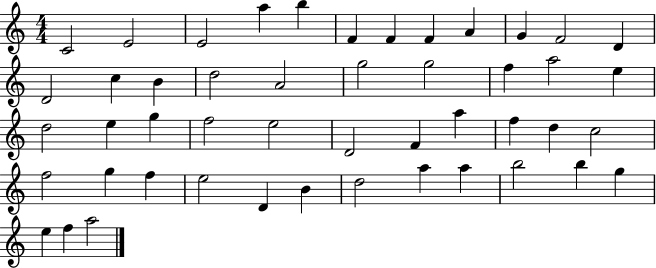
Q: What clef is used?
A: treble